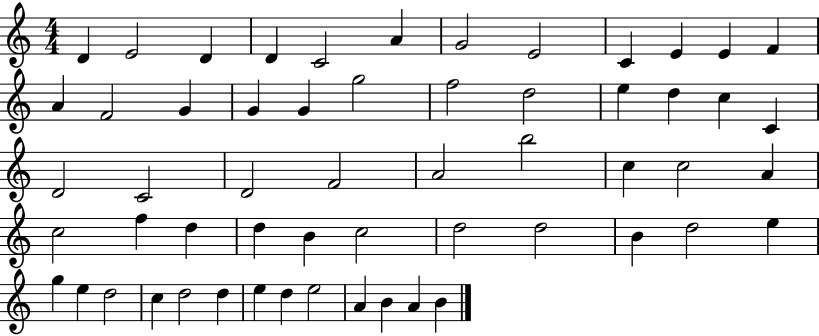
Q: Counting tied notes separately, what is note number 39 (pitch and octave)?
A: C5